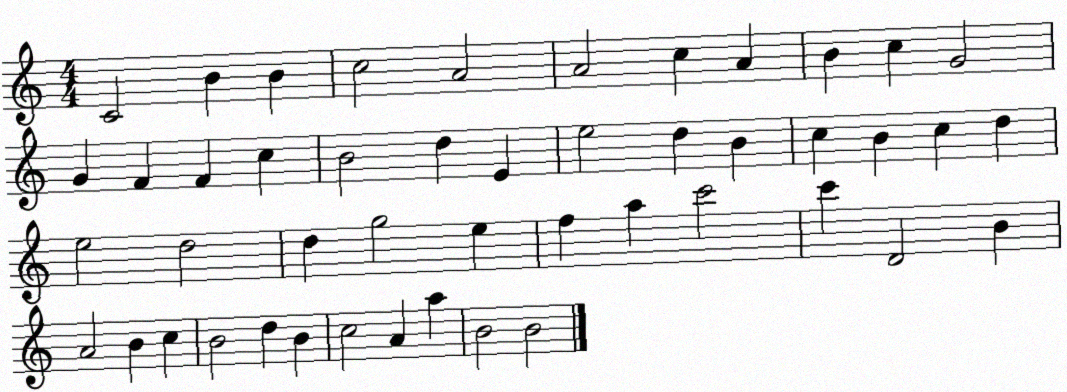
X:1
T:
M:4/4
L:1/8
K:C
C4 B2 B2 | c4 A4 | A4 c2 A2 | B2 c2 G4 |
G2 F2 F2 c2 | B4 d2 E2 | e4 d2 B2 | c2 B2 c2 d2 |
e4 d4 | d2 g4 e2 | f2 a2 c'4 | c'2 D4 B2 |
A4 B2 c2 | B4 d2 B2 | c4 A2 a2 | B4 B4 |]